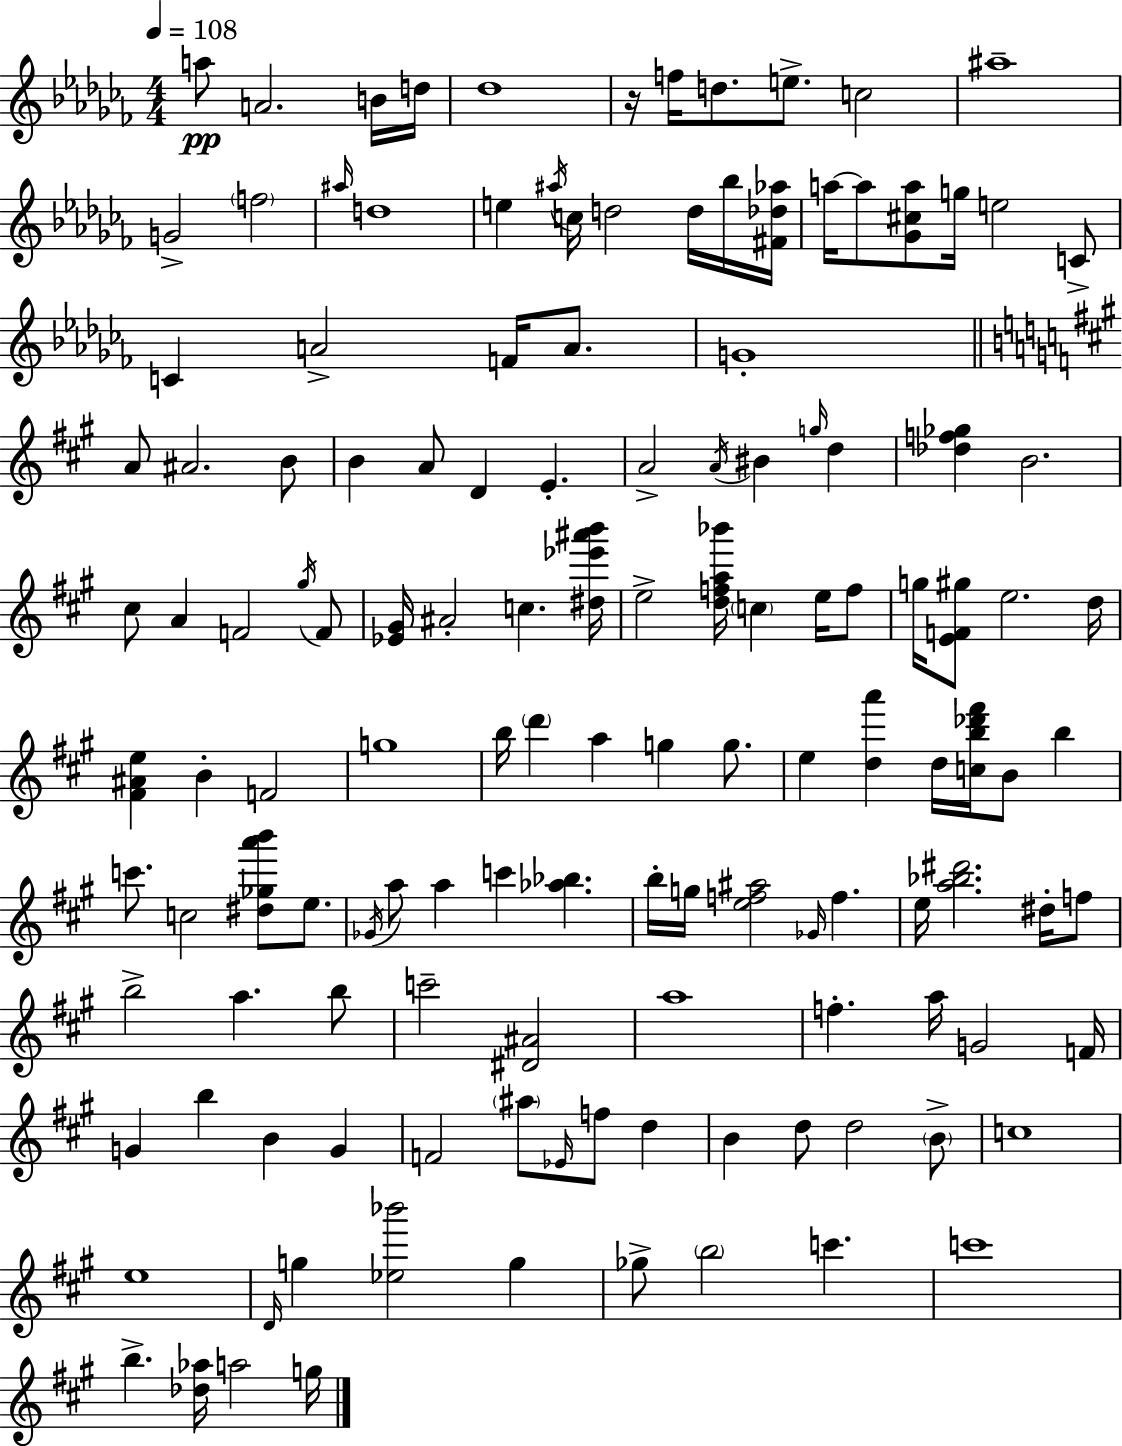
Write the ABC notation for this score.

X:1
T:
M:4/4
L:1/8
Q:1/4=108
K:Abm
!pp!=a =A6 =B/2 =d/2 | d8 | z/2 =f/2 =d3/2 !accent!=e3/2 =c4 | !tenuto!^a8 |
!accent!=G4 =f4 | {^a/2} =d8 | =e2 {/^a/2} =c/2 =d4 =d/2 b/2 [^F_d_a]/2 | =a/2- =a [G^c=a] =g/2 =e4 !accent!=C |
=C2 !accent!=A4 =F/2 =A3/2 | .=G8 ||
K:A
A ^A6 B | B2 A D2 .E3 | !accent!A4 {/A/2} ^B2 {=g/2} d2 | [_d=f_g]2 B6 |
c A2 =F4 {/g/2} =F | [_EG]/2 .^A4 =c3 [^d_e'^a'b']/2 | !accent!e4 [d=fa_b']/2 =c2 e/2 =f | =g/2 [E=F^g] e6 d/2 |
[F^Ae]2 .B2 =F4 | =g8 | b/2 d'2 a2 =g2 =g3/2 | e2 [da']2 d/2 [=cb_d'f']/2 B b2 |
=c'3/2 =c4 [^d_ga'b'] e3/2 | {/_G/2} a a2 =c'2 [_a_b]3 | .b/2 =g/2 [e=f^a]4 {_G/2} =f3 | e/2 [a_b^d']6 .^d/2 =f |
!accent!b4 a3 b | !tenuto!=c'4 [^D^A]4 | a8 | .=f3 a/2 =G4 =F/2 |
=G2 b2 B2 =G2 | =F4 ^a {_E/2} =f d2 | B2 d d4 !accent!B | =c8 |
e8 | {D/2} =g2 [_e_b']4 =g2 | !accent!_g b4 =c'3 | =c'8 |
!accent!b3 [_d_a]/2 =a4 =g/2 |]